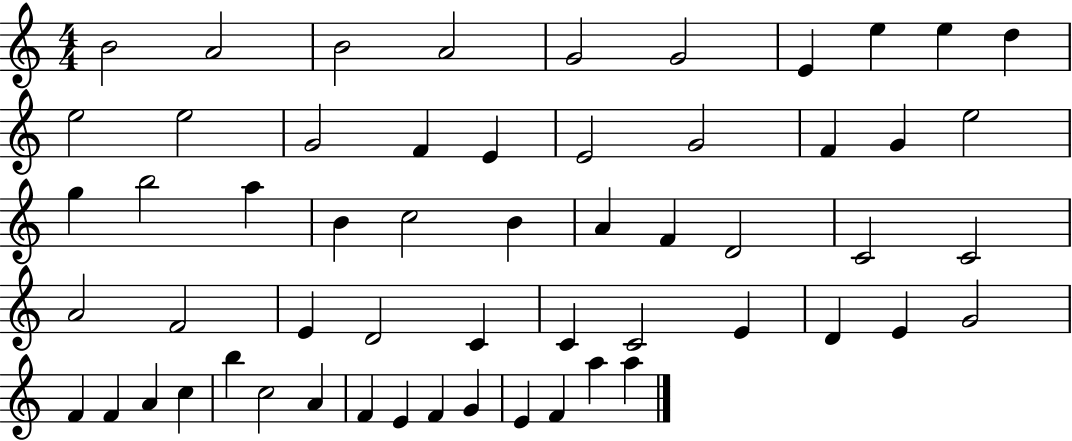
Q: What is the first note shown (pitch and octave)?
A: B4